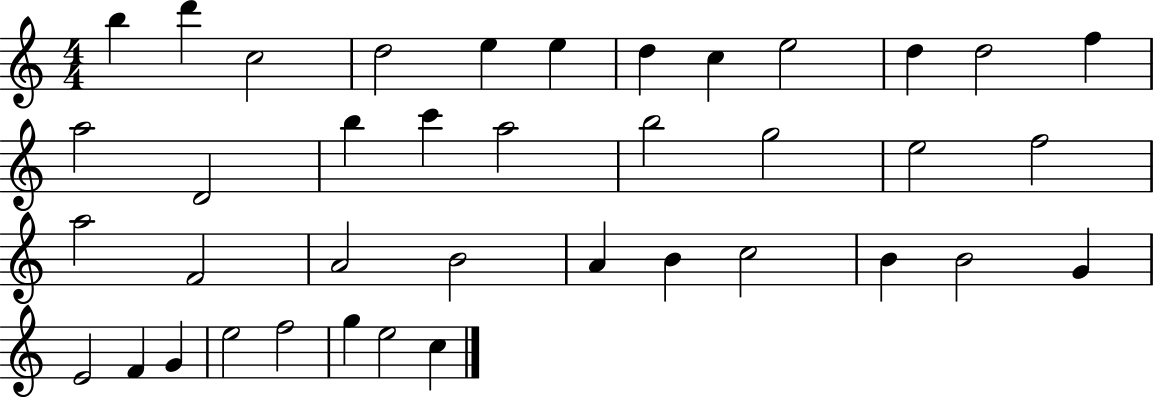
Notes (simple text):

B5/q D6/q C5/h D5/h E5/q E5/q D5/q C5/q E5/h D5/q D5/h F5/q A5/h D4/h B5/q C6/q A5/h B5/h G5/h E5/h F5/h A5/h F4/h A4/h B4/h A4/q B4/q C5/h B4/q B4/h G4/q E4/h F4/q G4/q E5/h F5/h G5/q E5/h C5/q